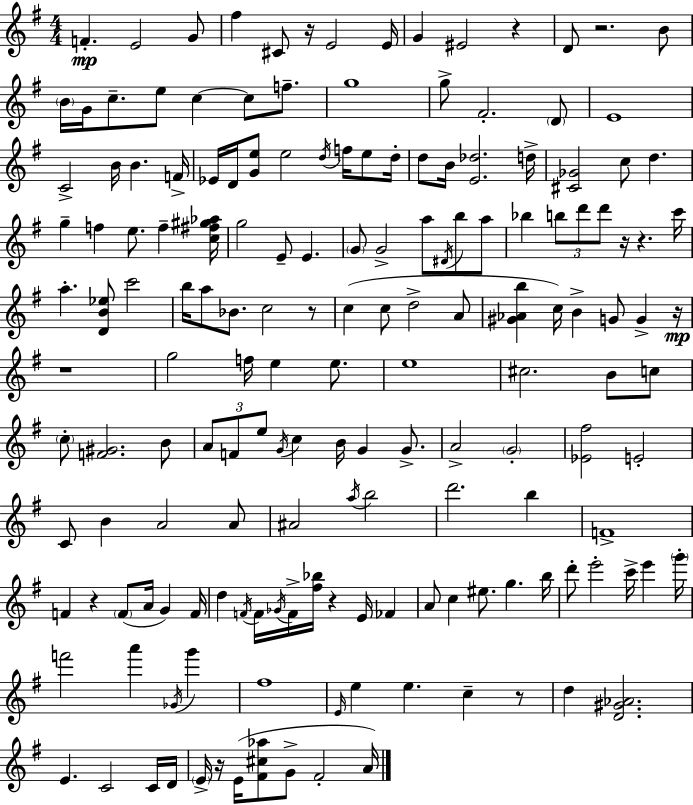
X:1
T:
M:4/4
L:1/8
K:G
!mp!.=F3 E4 G | f2 ^C z/2 E4 E/2 | G2 ^E4 z2 | D z6 B |
B/2 G/2 !tenuto!c3/2 e c2- c !tenuto!=f3/2 | g8 | !accent!g .F6 D | E8 |
!accent!C4 B/2 B3 !accent!=F/2 | _E/2 D/2 [G=e] =e4 {/d/2} =f/2 =e .d/2 | d B/2 [E_d]6 !accent!=d/2 | [^C_G]4 =c d3 |
!tenuto!g2 =f2 e3/2 !tenuto!=f2 [c^f^g_a]/2 | g4 !tenuto!E E3 | G !accent!G4 a {/^D/2} b a | _b2 (3=b d' d' z/2 z3 c'/2 |
.a3 [DB_e] c'4 | b/2 a _B3/2 c4 z | (c2 c !accent!d4 A | [^G_Ab]2 c/2) !accent!B2 =G !accent!=G2 !mp!z/2 |
z8 | g4 =f/2 e2 e3/2 | e8 | ^c6 B =c |
.c [=F^G]6 B | (3A =F e {/G/2} c2 B/2 G2 !accent!G3/2 | !accent!A4 .G4 | [_Ef]4 .=E4 |
C B2 A4 A | ^A4 {/=a/2} b4 | d'6 b2 | !accent!=F8 |
=F2 z2 (=F A/2 G2) =F/2 | d2 {/=F/2} =F/2 {/_G/2} !accent!=F/2 [^f_b]/2 z2 E/2 _F2 | A c2 ^e3/2 g3 b/2 | .d' .e'4 !accent!c'/2 e'2 .g'/2 |
=f'4 a'2 {/_G/2} =g'2 | f8 | {E/2} e2 e3 !tenuto!c2 z | d2 [D^G_A]6 |
E3 C4 C/2 D/2 | !accent!E/2 z/2 (E/2 [F^c_a] !accent!G .F4 =A/2) |]